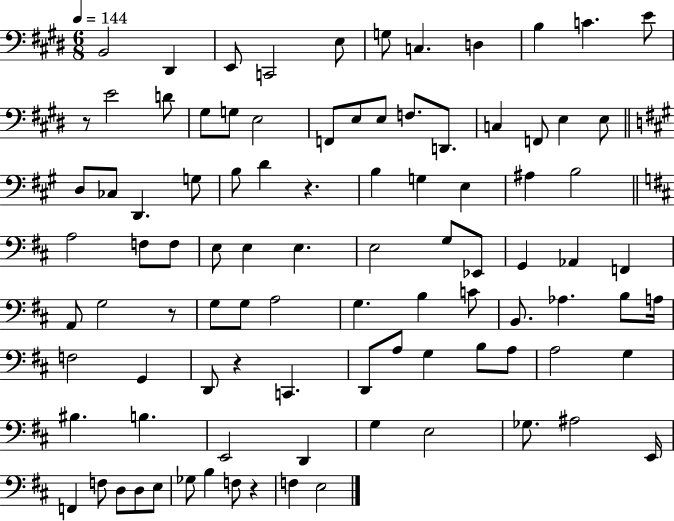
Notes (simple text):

B2/h D#2/q E2/e C2/h E3/e G3/e C3/q. D3/q B3/q C4/q. E4/e R/e E4/h D4/e G#3/e G3/e E3/h F2/e E3/e E3/e F3/e. D2/e. C3/q F2/e E3/q E3/e D3/e Cb3/e D2/q. G3/e B3/e D4/q R/q. B3/q G3/q E3/q A#3/q B3/h A3/h F3/e F3/e E3/e E3/q E3/q. E3/h G3/e Eb2/e G2/q Ab2/q F2/q A2/e G3/h R/e G3/e G3/e A3/h G3/q. B3/q C4/e B2/e. Ab3/q. B3/e A3/s F3/h G2/q D2/e R/q C2/q. D2/e A3/e G3/q B3/e A3/e A3/h G3/q B#3/q. B3/q. E2/h D2/q G3/q E3/h Gb3/e. A#3/h E2/s F2/q F3/e D3/e D3/e E3/e Gb3/e B3/q F3/e R/q F3/q E3/h